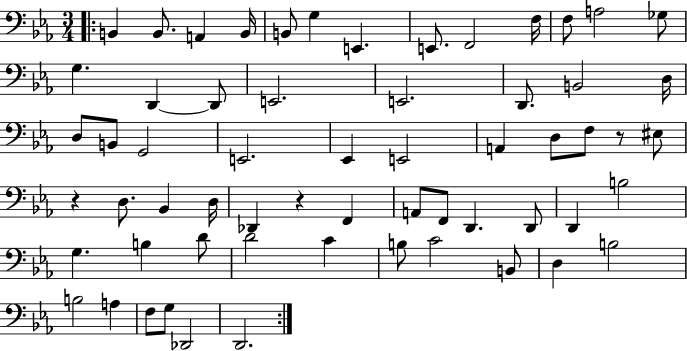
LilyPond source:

{
  \clef bass
  \numericTimeSignature
  \time 3/4
  \key ees \major
  \repeat volta 2 { \bar ".|:" b,4 b,8. a,4 b,16 | b,8 g4 e,4. | e,8. f,2 f16 | f8 a2 ges8 | \break g4. d,4~ d,8 | e,2. | e,2. | d,8. b,2 d16 | \break d8 b,8 g,2 | e,2. | ees,4 e,2 | a,4 d8 f8 r8 eis8 | \break r4 d8. bes,4 d16 | des,4 r4 f,4 | a,8 f,8 d,4. d,8 | d,4 b2 | \break g4. b4 d'8 | d'2 c'4 | b8 c'2 b,8 | d4 b2 | \break b2 a4 | f8 g8 des,2 | d,2. | }
}